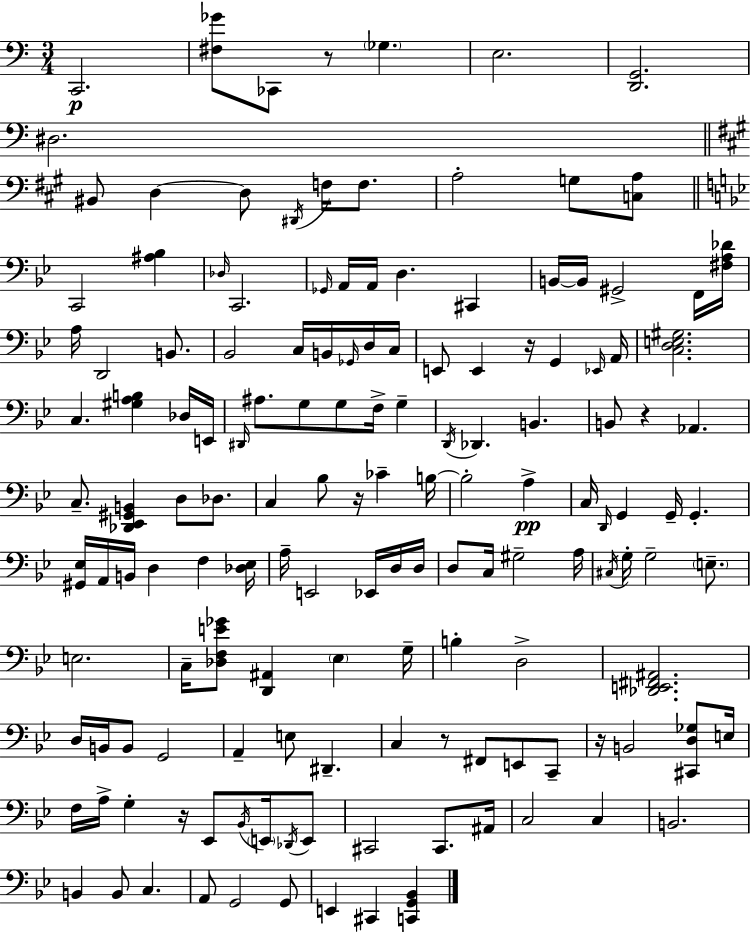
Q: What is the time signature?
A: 3/4